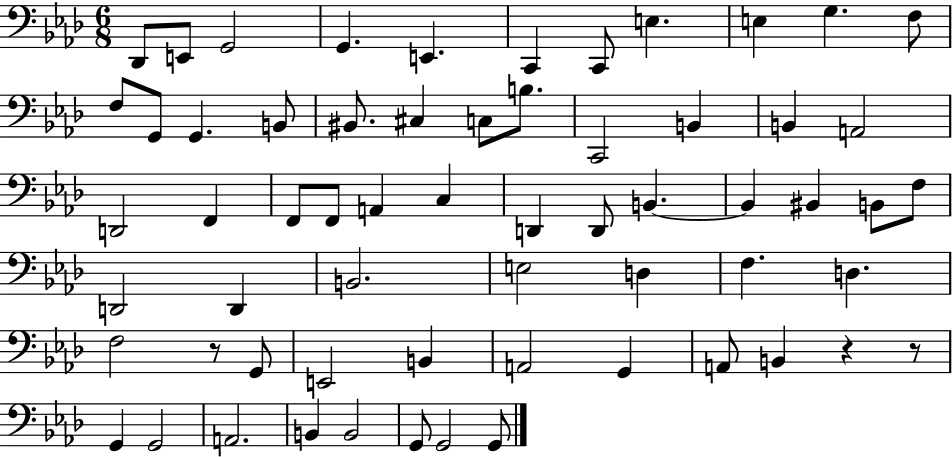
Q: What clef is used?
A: bass